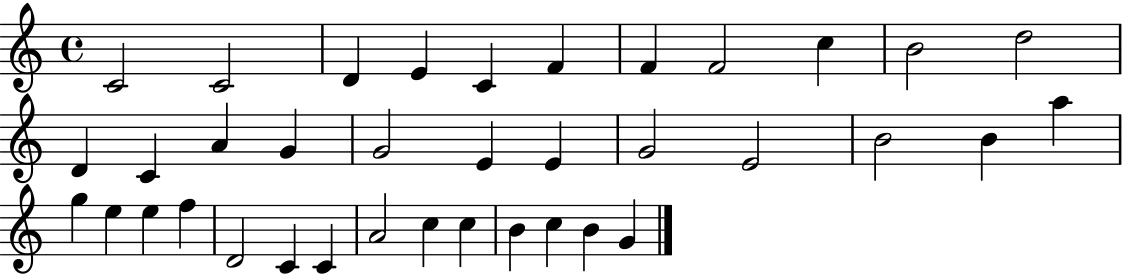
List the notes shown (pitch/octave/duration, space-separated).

C4/h C4/h D4/q E4/q C4/q F4/q F4/q F4/h C5/q B4/h D5/h D4/q C4/q A4/q G4/q G4/h E4/q E4/q G4/h E4/h B4/h B4/q A5/q G5/q E5/q E5/q F5/q D4/h C4/q C4/q A4/h C5/q C5/q B4/q C5/q B4/q G4/q